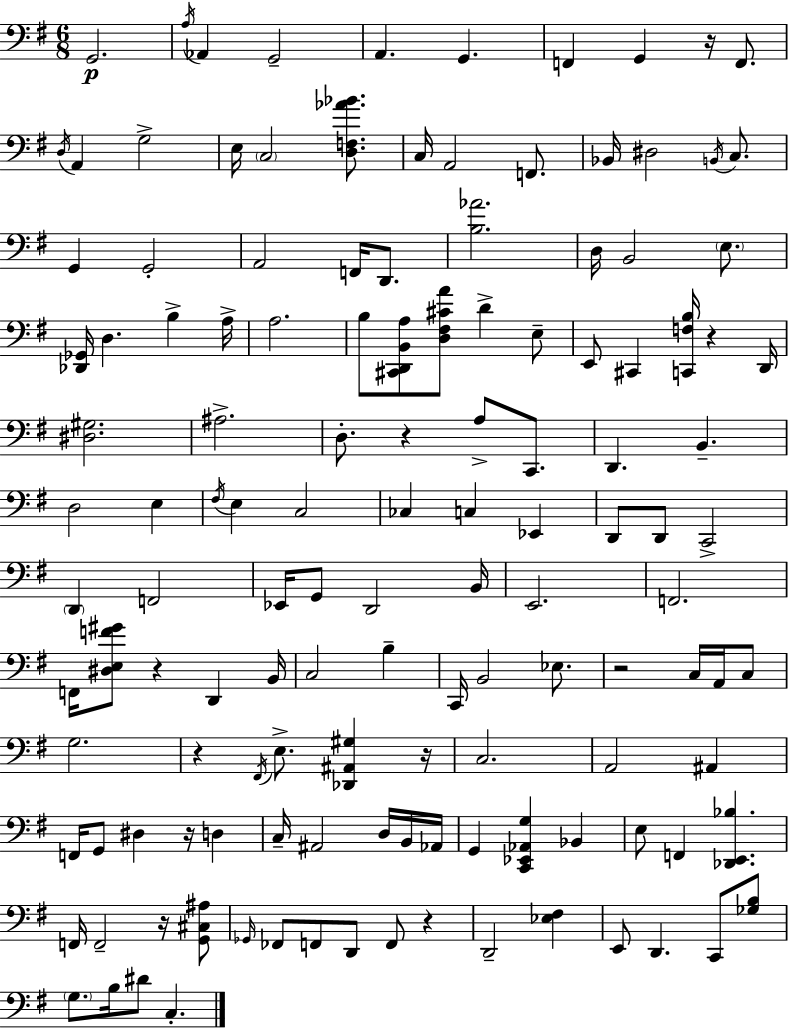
G2/h. {A3/s} Ab2/q G2/h A2/q. G2/q. F2/q G2/q R/s F2/e. {D3/s} A2/q G3/h E3/s C3/h [D3,F3,Ab4,Bb4]/e. C3/s A2/h F2/e. Bb2/s D#3/h {B2/s} C3/e. G2/q G2/h A2/h F2/s D2/e. [B3,Ab4]/h. D3/s B2/h E3/e. [Db2,Gb2]/s D3/q. B3/q A3/s A3/h. B3/e [C#2,D2,B2,A3]/e [D3,F#3,C#4,A4]/e D4/q E3/e E2/e C#2/q [C2,F3,B3]/s R/q D2/s [D#3,G#3]/h. A#3/h. D3/e. R/q A3/e C2/e. D2/q. B2/q. D3/h E3/q {F#3/s} E3/q C3/h Cb3/q C3/q Eb2/q D2/e D2/e C2/h D2/q F2/h Eb2/s G2/e D2/h B2/s E2/h. F2/h. F2/s [D#3,E3,F4,G#4]/e R/q D2/q B2/s C3/h B3/q C2/s B2/h Eb3/e. R/h C3/s A2/s C3/e G3/h. R/q {F#2/s} E3/e. [Db2,A#2,G#3]/q R/s C3/h. A2/h A#2/q F2/s G2/e D#3/q R/s D3/q C3/s A#2/h D3/s B2/s Ab2/s G2/q [C2,Eb2,Ab2,G3]/q Bb2/q E3/e F2/q [Db2,E2,Bb3]/q. F2/s F2/h R/s [G2,C#3,A#3]/e {Gb2/s} Fb2/e F2/e D2/e F2/e R/q D2/h [Eb3,F#3]/q E2/e D2/q. C2/e [Gb3,B3]/e G3/e. B3/s D#4/e C3/q.